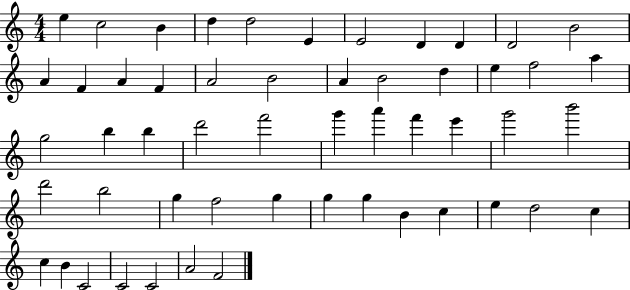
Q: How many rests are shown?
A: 0